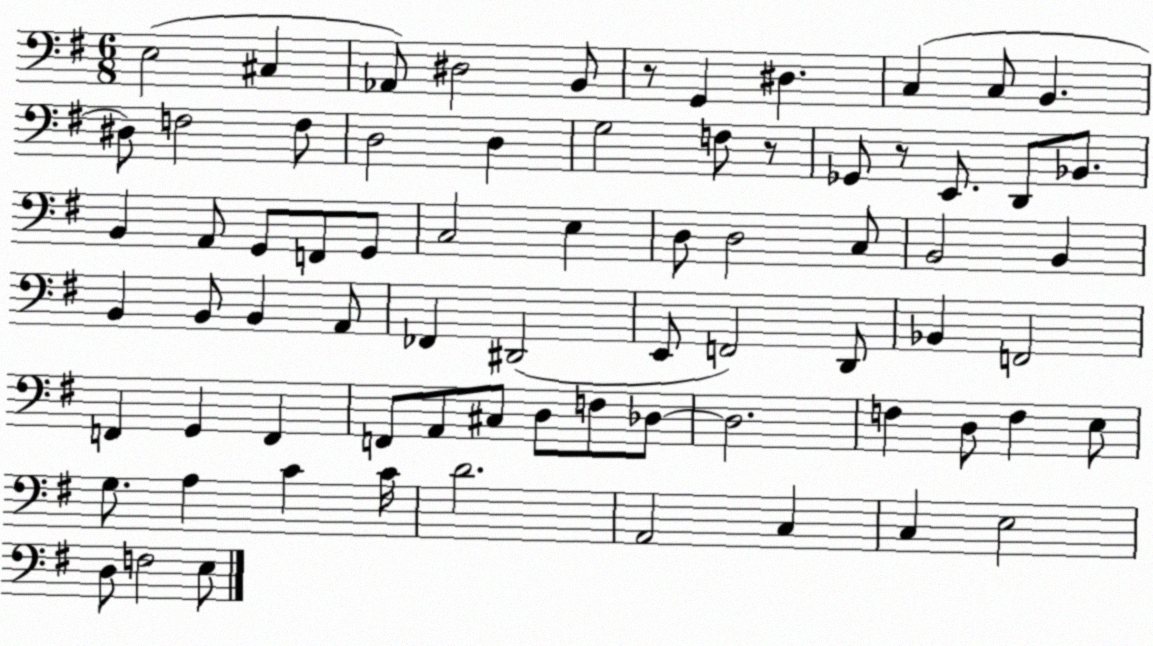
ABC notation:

X:1
T:
M:6/8
L:1/8
K:G clef=bass
(E,4 ^C,2 | _A,,) ^D,4 B,, | z G,,2 ^D,3 | (C,2 C, B,,3 |
^D,) =F,4 =F, | D,4 D,2 | G,4 =F, z | _G,, z E,,3/2 D,, _B,,3/2 |
B,,2 A,, G,, =F,, G,, | C,4 E,2 | D, D,4 C, | B,,4 B,,2 |
B,,2 B,, B,,2 A,, | _F,,2 (^D,,4 | E,, =F,,4) D,, | _B,,2 =F,,4 |
=F,,2 G,,2 =F,,2 | =F,, A,, ^C, D, =F, _D,- | _D,6 | =F,2 D, =F,2 E, |
G,3/2 A,2 C2 C/2 | D6 | A,,4 C,2 | C,2 E,4 |
D, =F,4 E, |]